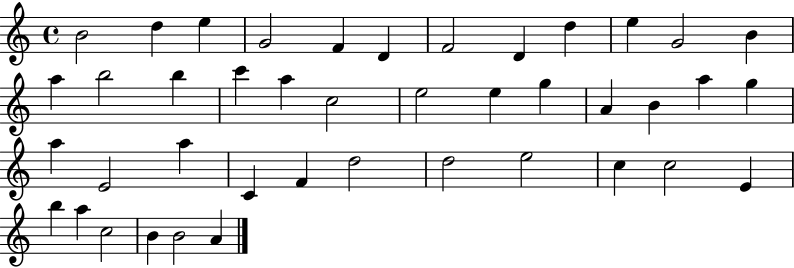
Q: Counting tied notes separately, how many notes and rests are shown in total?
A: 42